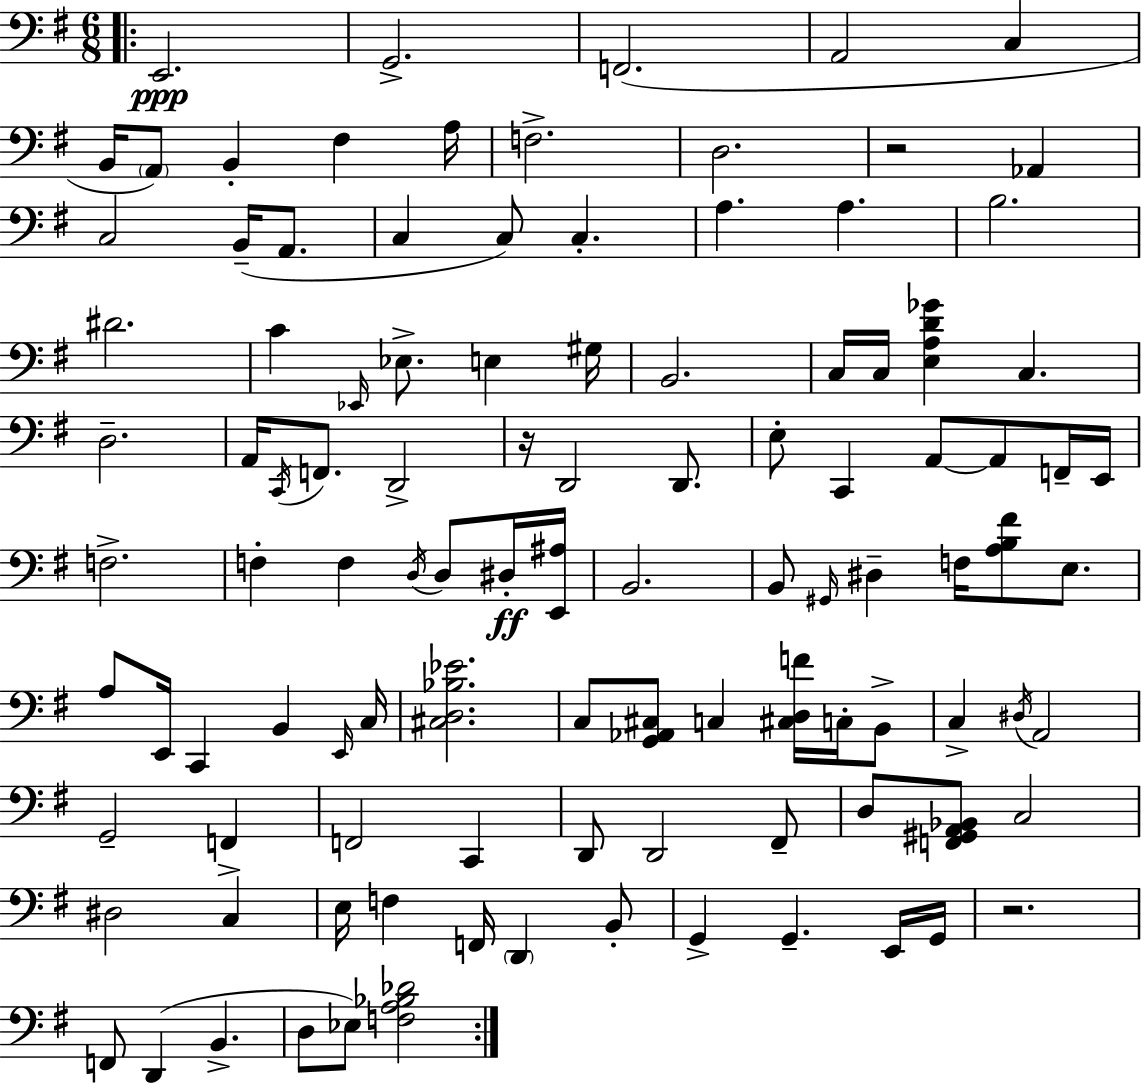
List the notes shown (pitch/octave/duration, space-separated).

E2/h. G2/h. F2/h. A2/h C3/q B2/s A2/e B2/q F#3/q A3/s F3/h. D3/h. R/h Ab2/q C3/h B2/s A2/e. C3/q C3/e C3/q. A3/q. A3/q. B3/h. D#4/h. C4/q {Eb2/s} Eb3/e. E3/q G#3/s B2/h. C3/s C3/s [E3,A3,D4,Gb4]/q C3/q. D3/h. A2/s {C2/s} F2/e. D2/h R/s D2/h D2/e. E3/e C2/q A2/e A2/e F2/s E2/s F3/h. F3/q F3/q {D3/s} D3/e D#3/s [E2,A#3]/s B2/h. B2/e {G#2/s} D#3/q F3/s [A3,B3,F#4]/e E3/e. A3/e E2/s C2/q B2/q {E2/s} C3/s [C#3,D3,Bb3,Eb4]/h. C3/e [G2,Ab2,C#3]/e C3/q [C#3,D3,F4]/s C3/s B2/e C3/q {D#3/s} A2/h G2/h F2/q F2/h C2/q D2/e D2/h F#2/e D3/e [F2,G#2,A2,Bb2]/e C3/h D#3/h C3/q E3/s F3/q F2/s D2/q B2/e G2/q G2/q. E2/s G2/s R/h. F2/e D2/q B2/q. D3/e Eb3/e [F3,A3,Bb3,Db4]/h